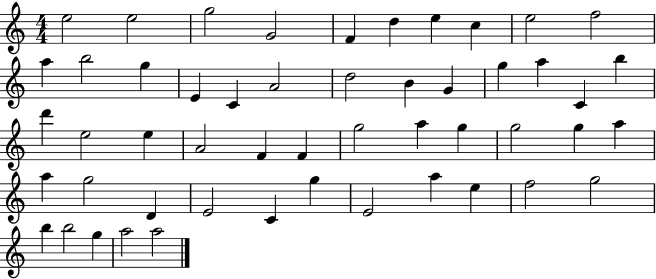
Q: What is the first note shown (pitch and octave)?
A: E5